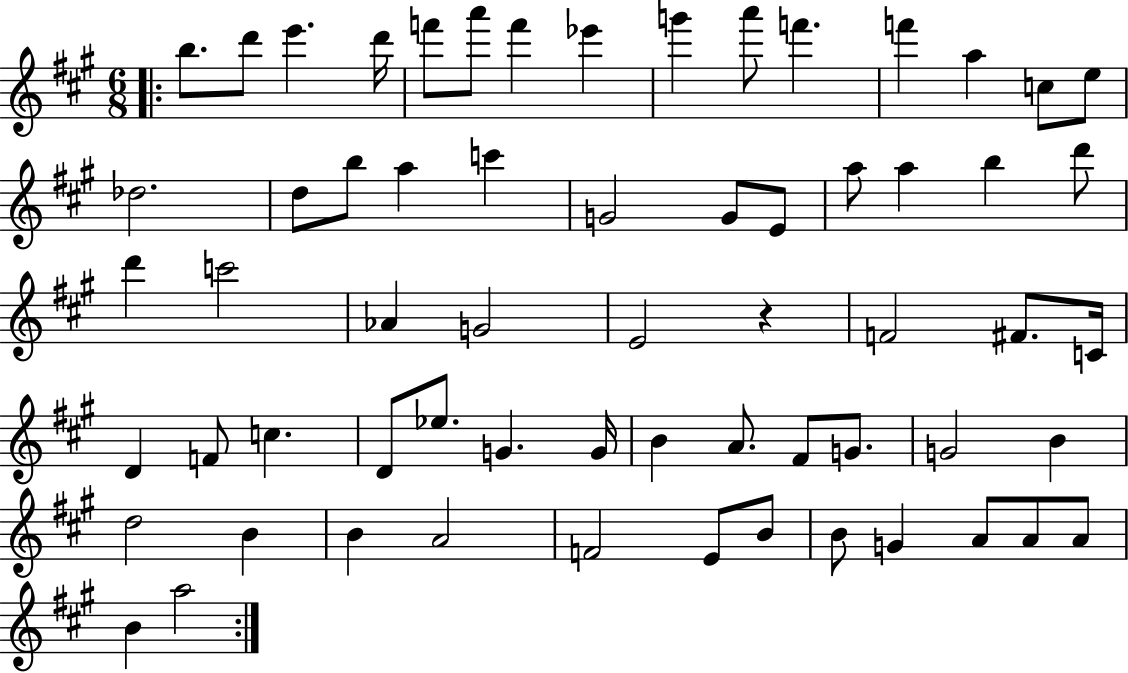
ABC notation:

X:1
T:
M:6/8
L:1/8
K:A
|: b3/2 d' e'3 d'/2 | =f' a' =f'2 _e'2 | =g'2 a' =f'3 | =f'2 a2 =c e |
_d6 | d b a2 =c'2 | =G4 =G E | a a2 b2 d' |
d'2 =c'4 | _A2 =G4 | E4 z2 | =F4 ^F3/2 =C/2 |
D2 =F =c3 | D _e3/2 =G3 =G/2 | B2 A3/2 F =G3/2 | =G4 B2 |
d4 B2 | B2 A4 | =F4 E B | B =G2 A A A |
B2 a4 :|